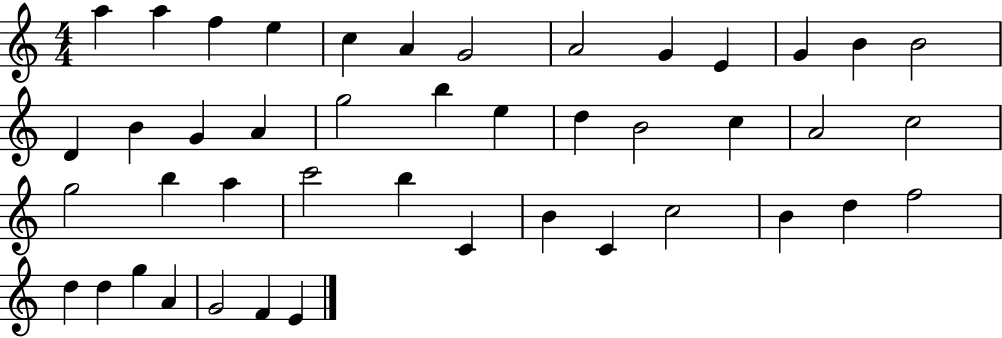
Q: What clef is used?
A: treble